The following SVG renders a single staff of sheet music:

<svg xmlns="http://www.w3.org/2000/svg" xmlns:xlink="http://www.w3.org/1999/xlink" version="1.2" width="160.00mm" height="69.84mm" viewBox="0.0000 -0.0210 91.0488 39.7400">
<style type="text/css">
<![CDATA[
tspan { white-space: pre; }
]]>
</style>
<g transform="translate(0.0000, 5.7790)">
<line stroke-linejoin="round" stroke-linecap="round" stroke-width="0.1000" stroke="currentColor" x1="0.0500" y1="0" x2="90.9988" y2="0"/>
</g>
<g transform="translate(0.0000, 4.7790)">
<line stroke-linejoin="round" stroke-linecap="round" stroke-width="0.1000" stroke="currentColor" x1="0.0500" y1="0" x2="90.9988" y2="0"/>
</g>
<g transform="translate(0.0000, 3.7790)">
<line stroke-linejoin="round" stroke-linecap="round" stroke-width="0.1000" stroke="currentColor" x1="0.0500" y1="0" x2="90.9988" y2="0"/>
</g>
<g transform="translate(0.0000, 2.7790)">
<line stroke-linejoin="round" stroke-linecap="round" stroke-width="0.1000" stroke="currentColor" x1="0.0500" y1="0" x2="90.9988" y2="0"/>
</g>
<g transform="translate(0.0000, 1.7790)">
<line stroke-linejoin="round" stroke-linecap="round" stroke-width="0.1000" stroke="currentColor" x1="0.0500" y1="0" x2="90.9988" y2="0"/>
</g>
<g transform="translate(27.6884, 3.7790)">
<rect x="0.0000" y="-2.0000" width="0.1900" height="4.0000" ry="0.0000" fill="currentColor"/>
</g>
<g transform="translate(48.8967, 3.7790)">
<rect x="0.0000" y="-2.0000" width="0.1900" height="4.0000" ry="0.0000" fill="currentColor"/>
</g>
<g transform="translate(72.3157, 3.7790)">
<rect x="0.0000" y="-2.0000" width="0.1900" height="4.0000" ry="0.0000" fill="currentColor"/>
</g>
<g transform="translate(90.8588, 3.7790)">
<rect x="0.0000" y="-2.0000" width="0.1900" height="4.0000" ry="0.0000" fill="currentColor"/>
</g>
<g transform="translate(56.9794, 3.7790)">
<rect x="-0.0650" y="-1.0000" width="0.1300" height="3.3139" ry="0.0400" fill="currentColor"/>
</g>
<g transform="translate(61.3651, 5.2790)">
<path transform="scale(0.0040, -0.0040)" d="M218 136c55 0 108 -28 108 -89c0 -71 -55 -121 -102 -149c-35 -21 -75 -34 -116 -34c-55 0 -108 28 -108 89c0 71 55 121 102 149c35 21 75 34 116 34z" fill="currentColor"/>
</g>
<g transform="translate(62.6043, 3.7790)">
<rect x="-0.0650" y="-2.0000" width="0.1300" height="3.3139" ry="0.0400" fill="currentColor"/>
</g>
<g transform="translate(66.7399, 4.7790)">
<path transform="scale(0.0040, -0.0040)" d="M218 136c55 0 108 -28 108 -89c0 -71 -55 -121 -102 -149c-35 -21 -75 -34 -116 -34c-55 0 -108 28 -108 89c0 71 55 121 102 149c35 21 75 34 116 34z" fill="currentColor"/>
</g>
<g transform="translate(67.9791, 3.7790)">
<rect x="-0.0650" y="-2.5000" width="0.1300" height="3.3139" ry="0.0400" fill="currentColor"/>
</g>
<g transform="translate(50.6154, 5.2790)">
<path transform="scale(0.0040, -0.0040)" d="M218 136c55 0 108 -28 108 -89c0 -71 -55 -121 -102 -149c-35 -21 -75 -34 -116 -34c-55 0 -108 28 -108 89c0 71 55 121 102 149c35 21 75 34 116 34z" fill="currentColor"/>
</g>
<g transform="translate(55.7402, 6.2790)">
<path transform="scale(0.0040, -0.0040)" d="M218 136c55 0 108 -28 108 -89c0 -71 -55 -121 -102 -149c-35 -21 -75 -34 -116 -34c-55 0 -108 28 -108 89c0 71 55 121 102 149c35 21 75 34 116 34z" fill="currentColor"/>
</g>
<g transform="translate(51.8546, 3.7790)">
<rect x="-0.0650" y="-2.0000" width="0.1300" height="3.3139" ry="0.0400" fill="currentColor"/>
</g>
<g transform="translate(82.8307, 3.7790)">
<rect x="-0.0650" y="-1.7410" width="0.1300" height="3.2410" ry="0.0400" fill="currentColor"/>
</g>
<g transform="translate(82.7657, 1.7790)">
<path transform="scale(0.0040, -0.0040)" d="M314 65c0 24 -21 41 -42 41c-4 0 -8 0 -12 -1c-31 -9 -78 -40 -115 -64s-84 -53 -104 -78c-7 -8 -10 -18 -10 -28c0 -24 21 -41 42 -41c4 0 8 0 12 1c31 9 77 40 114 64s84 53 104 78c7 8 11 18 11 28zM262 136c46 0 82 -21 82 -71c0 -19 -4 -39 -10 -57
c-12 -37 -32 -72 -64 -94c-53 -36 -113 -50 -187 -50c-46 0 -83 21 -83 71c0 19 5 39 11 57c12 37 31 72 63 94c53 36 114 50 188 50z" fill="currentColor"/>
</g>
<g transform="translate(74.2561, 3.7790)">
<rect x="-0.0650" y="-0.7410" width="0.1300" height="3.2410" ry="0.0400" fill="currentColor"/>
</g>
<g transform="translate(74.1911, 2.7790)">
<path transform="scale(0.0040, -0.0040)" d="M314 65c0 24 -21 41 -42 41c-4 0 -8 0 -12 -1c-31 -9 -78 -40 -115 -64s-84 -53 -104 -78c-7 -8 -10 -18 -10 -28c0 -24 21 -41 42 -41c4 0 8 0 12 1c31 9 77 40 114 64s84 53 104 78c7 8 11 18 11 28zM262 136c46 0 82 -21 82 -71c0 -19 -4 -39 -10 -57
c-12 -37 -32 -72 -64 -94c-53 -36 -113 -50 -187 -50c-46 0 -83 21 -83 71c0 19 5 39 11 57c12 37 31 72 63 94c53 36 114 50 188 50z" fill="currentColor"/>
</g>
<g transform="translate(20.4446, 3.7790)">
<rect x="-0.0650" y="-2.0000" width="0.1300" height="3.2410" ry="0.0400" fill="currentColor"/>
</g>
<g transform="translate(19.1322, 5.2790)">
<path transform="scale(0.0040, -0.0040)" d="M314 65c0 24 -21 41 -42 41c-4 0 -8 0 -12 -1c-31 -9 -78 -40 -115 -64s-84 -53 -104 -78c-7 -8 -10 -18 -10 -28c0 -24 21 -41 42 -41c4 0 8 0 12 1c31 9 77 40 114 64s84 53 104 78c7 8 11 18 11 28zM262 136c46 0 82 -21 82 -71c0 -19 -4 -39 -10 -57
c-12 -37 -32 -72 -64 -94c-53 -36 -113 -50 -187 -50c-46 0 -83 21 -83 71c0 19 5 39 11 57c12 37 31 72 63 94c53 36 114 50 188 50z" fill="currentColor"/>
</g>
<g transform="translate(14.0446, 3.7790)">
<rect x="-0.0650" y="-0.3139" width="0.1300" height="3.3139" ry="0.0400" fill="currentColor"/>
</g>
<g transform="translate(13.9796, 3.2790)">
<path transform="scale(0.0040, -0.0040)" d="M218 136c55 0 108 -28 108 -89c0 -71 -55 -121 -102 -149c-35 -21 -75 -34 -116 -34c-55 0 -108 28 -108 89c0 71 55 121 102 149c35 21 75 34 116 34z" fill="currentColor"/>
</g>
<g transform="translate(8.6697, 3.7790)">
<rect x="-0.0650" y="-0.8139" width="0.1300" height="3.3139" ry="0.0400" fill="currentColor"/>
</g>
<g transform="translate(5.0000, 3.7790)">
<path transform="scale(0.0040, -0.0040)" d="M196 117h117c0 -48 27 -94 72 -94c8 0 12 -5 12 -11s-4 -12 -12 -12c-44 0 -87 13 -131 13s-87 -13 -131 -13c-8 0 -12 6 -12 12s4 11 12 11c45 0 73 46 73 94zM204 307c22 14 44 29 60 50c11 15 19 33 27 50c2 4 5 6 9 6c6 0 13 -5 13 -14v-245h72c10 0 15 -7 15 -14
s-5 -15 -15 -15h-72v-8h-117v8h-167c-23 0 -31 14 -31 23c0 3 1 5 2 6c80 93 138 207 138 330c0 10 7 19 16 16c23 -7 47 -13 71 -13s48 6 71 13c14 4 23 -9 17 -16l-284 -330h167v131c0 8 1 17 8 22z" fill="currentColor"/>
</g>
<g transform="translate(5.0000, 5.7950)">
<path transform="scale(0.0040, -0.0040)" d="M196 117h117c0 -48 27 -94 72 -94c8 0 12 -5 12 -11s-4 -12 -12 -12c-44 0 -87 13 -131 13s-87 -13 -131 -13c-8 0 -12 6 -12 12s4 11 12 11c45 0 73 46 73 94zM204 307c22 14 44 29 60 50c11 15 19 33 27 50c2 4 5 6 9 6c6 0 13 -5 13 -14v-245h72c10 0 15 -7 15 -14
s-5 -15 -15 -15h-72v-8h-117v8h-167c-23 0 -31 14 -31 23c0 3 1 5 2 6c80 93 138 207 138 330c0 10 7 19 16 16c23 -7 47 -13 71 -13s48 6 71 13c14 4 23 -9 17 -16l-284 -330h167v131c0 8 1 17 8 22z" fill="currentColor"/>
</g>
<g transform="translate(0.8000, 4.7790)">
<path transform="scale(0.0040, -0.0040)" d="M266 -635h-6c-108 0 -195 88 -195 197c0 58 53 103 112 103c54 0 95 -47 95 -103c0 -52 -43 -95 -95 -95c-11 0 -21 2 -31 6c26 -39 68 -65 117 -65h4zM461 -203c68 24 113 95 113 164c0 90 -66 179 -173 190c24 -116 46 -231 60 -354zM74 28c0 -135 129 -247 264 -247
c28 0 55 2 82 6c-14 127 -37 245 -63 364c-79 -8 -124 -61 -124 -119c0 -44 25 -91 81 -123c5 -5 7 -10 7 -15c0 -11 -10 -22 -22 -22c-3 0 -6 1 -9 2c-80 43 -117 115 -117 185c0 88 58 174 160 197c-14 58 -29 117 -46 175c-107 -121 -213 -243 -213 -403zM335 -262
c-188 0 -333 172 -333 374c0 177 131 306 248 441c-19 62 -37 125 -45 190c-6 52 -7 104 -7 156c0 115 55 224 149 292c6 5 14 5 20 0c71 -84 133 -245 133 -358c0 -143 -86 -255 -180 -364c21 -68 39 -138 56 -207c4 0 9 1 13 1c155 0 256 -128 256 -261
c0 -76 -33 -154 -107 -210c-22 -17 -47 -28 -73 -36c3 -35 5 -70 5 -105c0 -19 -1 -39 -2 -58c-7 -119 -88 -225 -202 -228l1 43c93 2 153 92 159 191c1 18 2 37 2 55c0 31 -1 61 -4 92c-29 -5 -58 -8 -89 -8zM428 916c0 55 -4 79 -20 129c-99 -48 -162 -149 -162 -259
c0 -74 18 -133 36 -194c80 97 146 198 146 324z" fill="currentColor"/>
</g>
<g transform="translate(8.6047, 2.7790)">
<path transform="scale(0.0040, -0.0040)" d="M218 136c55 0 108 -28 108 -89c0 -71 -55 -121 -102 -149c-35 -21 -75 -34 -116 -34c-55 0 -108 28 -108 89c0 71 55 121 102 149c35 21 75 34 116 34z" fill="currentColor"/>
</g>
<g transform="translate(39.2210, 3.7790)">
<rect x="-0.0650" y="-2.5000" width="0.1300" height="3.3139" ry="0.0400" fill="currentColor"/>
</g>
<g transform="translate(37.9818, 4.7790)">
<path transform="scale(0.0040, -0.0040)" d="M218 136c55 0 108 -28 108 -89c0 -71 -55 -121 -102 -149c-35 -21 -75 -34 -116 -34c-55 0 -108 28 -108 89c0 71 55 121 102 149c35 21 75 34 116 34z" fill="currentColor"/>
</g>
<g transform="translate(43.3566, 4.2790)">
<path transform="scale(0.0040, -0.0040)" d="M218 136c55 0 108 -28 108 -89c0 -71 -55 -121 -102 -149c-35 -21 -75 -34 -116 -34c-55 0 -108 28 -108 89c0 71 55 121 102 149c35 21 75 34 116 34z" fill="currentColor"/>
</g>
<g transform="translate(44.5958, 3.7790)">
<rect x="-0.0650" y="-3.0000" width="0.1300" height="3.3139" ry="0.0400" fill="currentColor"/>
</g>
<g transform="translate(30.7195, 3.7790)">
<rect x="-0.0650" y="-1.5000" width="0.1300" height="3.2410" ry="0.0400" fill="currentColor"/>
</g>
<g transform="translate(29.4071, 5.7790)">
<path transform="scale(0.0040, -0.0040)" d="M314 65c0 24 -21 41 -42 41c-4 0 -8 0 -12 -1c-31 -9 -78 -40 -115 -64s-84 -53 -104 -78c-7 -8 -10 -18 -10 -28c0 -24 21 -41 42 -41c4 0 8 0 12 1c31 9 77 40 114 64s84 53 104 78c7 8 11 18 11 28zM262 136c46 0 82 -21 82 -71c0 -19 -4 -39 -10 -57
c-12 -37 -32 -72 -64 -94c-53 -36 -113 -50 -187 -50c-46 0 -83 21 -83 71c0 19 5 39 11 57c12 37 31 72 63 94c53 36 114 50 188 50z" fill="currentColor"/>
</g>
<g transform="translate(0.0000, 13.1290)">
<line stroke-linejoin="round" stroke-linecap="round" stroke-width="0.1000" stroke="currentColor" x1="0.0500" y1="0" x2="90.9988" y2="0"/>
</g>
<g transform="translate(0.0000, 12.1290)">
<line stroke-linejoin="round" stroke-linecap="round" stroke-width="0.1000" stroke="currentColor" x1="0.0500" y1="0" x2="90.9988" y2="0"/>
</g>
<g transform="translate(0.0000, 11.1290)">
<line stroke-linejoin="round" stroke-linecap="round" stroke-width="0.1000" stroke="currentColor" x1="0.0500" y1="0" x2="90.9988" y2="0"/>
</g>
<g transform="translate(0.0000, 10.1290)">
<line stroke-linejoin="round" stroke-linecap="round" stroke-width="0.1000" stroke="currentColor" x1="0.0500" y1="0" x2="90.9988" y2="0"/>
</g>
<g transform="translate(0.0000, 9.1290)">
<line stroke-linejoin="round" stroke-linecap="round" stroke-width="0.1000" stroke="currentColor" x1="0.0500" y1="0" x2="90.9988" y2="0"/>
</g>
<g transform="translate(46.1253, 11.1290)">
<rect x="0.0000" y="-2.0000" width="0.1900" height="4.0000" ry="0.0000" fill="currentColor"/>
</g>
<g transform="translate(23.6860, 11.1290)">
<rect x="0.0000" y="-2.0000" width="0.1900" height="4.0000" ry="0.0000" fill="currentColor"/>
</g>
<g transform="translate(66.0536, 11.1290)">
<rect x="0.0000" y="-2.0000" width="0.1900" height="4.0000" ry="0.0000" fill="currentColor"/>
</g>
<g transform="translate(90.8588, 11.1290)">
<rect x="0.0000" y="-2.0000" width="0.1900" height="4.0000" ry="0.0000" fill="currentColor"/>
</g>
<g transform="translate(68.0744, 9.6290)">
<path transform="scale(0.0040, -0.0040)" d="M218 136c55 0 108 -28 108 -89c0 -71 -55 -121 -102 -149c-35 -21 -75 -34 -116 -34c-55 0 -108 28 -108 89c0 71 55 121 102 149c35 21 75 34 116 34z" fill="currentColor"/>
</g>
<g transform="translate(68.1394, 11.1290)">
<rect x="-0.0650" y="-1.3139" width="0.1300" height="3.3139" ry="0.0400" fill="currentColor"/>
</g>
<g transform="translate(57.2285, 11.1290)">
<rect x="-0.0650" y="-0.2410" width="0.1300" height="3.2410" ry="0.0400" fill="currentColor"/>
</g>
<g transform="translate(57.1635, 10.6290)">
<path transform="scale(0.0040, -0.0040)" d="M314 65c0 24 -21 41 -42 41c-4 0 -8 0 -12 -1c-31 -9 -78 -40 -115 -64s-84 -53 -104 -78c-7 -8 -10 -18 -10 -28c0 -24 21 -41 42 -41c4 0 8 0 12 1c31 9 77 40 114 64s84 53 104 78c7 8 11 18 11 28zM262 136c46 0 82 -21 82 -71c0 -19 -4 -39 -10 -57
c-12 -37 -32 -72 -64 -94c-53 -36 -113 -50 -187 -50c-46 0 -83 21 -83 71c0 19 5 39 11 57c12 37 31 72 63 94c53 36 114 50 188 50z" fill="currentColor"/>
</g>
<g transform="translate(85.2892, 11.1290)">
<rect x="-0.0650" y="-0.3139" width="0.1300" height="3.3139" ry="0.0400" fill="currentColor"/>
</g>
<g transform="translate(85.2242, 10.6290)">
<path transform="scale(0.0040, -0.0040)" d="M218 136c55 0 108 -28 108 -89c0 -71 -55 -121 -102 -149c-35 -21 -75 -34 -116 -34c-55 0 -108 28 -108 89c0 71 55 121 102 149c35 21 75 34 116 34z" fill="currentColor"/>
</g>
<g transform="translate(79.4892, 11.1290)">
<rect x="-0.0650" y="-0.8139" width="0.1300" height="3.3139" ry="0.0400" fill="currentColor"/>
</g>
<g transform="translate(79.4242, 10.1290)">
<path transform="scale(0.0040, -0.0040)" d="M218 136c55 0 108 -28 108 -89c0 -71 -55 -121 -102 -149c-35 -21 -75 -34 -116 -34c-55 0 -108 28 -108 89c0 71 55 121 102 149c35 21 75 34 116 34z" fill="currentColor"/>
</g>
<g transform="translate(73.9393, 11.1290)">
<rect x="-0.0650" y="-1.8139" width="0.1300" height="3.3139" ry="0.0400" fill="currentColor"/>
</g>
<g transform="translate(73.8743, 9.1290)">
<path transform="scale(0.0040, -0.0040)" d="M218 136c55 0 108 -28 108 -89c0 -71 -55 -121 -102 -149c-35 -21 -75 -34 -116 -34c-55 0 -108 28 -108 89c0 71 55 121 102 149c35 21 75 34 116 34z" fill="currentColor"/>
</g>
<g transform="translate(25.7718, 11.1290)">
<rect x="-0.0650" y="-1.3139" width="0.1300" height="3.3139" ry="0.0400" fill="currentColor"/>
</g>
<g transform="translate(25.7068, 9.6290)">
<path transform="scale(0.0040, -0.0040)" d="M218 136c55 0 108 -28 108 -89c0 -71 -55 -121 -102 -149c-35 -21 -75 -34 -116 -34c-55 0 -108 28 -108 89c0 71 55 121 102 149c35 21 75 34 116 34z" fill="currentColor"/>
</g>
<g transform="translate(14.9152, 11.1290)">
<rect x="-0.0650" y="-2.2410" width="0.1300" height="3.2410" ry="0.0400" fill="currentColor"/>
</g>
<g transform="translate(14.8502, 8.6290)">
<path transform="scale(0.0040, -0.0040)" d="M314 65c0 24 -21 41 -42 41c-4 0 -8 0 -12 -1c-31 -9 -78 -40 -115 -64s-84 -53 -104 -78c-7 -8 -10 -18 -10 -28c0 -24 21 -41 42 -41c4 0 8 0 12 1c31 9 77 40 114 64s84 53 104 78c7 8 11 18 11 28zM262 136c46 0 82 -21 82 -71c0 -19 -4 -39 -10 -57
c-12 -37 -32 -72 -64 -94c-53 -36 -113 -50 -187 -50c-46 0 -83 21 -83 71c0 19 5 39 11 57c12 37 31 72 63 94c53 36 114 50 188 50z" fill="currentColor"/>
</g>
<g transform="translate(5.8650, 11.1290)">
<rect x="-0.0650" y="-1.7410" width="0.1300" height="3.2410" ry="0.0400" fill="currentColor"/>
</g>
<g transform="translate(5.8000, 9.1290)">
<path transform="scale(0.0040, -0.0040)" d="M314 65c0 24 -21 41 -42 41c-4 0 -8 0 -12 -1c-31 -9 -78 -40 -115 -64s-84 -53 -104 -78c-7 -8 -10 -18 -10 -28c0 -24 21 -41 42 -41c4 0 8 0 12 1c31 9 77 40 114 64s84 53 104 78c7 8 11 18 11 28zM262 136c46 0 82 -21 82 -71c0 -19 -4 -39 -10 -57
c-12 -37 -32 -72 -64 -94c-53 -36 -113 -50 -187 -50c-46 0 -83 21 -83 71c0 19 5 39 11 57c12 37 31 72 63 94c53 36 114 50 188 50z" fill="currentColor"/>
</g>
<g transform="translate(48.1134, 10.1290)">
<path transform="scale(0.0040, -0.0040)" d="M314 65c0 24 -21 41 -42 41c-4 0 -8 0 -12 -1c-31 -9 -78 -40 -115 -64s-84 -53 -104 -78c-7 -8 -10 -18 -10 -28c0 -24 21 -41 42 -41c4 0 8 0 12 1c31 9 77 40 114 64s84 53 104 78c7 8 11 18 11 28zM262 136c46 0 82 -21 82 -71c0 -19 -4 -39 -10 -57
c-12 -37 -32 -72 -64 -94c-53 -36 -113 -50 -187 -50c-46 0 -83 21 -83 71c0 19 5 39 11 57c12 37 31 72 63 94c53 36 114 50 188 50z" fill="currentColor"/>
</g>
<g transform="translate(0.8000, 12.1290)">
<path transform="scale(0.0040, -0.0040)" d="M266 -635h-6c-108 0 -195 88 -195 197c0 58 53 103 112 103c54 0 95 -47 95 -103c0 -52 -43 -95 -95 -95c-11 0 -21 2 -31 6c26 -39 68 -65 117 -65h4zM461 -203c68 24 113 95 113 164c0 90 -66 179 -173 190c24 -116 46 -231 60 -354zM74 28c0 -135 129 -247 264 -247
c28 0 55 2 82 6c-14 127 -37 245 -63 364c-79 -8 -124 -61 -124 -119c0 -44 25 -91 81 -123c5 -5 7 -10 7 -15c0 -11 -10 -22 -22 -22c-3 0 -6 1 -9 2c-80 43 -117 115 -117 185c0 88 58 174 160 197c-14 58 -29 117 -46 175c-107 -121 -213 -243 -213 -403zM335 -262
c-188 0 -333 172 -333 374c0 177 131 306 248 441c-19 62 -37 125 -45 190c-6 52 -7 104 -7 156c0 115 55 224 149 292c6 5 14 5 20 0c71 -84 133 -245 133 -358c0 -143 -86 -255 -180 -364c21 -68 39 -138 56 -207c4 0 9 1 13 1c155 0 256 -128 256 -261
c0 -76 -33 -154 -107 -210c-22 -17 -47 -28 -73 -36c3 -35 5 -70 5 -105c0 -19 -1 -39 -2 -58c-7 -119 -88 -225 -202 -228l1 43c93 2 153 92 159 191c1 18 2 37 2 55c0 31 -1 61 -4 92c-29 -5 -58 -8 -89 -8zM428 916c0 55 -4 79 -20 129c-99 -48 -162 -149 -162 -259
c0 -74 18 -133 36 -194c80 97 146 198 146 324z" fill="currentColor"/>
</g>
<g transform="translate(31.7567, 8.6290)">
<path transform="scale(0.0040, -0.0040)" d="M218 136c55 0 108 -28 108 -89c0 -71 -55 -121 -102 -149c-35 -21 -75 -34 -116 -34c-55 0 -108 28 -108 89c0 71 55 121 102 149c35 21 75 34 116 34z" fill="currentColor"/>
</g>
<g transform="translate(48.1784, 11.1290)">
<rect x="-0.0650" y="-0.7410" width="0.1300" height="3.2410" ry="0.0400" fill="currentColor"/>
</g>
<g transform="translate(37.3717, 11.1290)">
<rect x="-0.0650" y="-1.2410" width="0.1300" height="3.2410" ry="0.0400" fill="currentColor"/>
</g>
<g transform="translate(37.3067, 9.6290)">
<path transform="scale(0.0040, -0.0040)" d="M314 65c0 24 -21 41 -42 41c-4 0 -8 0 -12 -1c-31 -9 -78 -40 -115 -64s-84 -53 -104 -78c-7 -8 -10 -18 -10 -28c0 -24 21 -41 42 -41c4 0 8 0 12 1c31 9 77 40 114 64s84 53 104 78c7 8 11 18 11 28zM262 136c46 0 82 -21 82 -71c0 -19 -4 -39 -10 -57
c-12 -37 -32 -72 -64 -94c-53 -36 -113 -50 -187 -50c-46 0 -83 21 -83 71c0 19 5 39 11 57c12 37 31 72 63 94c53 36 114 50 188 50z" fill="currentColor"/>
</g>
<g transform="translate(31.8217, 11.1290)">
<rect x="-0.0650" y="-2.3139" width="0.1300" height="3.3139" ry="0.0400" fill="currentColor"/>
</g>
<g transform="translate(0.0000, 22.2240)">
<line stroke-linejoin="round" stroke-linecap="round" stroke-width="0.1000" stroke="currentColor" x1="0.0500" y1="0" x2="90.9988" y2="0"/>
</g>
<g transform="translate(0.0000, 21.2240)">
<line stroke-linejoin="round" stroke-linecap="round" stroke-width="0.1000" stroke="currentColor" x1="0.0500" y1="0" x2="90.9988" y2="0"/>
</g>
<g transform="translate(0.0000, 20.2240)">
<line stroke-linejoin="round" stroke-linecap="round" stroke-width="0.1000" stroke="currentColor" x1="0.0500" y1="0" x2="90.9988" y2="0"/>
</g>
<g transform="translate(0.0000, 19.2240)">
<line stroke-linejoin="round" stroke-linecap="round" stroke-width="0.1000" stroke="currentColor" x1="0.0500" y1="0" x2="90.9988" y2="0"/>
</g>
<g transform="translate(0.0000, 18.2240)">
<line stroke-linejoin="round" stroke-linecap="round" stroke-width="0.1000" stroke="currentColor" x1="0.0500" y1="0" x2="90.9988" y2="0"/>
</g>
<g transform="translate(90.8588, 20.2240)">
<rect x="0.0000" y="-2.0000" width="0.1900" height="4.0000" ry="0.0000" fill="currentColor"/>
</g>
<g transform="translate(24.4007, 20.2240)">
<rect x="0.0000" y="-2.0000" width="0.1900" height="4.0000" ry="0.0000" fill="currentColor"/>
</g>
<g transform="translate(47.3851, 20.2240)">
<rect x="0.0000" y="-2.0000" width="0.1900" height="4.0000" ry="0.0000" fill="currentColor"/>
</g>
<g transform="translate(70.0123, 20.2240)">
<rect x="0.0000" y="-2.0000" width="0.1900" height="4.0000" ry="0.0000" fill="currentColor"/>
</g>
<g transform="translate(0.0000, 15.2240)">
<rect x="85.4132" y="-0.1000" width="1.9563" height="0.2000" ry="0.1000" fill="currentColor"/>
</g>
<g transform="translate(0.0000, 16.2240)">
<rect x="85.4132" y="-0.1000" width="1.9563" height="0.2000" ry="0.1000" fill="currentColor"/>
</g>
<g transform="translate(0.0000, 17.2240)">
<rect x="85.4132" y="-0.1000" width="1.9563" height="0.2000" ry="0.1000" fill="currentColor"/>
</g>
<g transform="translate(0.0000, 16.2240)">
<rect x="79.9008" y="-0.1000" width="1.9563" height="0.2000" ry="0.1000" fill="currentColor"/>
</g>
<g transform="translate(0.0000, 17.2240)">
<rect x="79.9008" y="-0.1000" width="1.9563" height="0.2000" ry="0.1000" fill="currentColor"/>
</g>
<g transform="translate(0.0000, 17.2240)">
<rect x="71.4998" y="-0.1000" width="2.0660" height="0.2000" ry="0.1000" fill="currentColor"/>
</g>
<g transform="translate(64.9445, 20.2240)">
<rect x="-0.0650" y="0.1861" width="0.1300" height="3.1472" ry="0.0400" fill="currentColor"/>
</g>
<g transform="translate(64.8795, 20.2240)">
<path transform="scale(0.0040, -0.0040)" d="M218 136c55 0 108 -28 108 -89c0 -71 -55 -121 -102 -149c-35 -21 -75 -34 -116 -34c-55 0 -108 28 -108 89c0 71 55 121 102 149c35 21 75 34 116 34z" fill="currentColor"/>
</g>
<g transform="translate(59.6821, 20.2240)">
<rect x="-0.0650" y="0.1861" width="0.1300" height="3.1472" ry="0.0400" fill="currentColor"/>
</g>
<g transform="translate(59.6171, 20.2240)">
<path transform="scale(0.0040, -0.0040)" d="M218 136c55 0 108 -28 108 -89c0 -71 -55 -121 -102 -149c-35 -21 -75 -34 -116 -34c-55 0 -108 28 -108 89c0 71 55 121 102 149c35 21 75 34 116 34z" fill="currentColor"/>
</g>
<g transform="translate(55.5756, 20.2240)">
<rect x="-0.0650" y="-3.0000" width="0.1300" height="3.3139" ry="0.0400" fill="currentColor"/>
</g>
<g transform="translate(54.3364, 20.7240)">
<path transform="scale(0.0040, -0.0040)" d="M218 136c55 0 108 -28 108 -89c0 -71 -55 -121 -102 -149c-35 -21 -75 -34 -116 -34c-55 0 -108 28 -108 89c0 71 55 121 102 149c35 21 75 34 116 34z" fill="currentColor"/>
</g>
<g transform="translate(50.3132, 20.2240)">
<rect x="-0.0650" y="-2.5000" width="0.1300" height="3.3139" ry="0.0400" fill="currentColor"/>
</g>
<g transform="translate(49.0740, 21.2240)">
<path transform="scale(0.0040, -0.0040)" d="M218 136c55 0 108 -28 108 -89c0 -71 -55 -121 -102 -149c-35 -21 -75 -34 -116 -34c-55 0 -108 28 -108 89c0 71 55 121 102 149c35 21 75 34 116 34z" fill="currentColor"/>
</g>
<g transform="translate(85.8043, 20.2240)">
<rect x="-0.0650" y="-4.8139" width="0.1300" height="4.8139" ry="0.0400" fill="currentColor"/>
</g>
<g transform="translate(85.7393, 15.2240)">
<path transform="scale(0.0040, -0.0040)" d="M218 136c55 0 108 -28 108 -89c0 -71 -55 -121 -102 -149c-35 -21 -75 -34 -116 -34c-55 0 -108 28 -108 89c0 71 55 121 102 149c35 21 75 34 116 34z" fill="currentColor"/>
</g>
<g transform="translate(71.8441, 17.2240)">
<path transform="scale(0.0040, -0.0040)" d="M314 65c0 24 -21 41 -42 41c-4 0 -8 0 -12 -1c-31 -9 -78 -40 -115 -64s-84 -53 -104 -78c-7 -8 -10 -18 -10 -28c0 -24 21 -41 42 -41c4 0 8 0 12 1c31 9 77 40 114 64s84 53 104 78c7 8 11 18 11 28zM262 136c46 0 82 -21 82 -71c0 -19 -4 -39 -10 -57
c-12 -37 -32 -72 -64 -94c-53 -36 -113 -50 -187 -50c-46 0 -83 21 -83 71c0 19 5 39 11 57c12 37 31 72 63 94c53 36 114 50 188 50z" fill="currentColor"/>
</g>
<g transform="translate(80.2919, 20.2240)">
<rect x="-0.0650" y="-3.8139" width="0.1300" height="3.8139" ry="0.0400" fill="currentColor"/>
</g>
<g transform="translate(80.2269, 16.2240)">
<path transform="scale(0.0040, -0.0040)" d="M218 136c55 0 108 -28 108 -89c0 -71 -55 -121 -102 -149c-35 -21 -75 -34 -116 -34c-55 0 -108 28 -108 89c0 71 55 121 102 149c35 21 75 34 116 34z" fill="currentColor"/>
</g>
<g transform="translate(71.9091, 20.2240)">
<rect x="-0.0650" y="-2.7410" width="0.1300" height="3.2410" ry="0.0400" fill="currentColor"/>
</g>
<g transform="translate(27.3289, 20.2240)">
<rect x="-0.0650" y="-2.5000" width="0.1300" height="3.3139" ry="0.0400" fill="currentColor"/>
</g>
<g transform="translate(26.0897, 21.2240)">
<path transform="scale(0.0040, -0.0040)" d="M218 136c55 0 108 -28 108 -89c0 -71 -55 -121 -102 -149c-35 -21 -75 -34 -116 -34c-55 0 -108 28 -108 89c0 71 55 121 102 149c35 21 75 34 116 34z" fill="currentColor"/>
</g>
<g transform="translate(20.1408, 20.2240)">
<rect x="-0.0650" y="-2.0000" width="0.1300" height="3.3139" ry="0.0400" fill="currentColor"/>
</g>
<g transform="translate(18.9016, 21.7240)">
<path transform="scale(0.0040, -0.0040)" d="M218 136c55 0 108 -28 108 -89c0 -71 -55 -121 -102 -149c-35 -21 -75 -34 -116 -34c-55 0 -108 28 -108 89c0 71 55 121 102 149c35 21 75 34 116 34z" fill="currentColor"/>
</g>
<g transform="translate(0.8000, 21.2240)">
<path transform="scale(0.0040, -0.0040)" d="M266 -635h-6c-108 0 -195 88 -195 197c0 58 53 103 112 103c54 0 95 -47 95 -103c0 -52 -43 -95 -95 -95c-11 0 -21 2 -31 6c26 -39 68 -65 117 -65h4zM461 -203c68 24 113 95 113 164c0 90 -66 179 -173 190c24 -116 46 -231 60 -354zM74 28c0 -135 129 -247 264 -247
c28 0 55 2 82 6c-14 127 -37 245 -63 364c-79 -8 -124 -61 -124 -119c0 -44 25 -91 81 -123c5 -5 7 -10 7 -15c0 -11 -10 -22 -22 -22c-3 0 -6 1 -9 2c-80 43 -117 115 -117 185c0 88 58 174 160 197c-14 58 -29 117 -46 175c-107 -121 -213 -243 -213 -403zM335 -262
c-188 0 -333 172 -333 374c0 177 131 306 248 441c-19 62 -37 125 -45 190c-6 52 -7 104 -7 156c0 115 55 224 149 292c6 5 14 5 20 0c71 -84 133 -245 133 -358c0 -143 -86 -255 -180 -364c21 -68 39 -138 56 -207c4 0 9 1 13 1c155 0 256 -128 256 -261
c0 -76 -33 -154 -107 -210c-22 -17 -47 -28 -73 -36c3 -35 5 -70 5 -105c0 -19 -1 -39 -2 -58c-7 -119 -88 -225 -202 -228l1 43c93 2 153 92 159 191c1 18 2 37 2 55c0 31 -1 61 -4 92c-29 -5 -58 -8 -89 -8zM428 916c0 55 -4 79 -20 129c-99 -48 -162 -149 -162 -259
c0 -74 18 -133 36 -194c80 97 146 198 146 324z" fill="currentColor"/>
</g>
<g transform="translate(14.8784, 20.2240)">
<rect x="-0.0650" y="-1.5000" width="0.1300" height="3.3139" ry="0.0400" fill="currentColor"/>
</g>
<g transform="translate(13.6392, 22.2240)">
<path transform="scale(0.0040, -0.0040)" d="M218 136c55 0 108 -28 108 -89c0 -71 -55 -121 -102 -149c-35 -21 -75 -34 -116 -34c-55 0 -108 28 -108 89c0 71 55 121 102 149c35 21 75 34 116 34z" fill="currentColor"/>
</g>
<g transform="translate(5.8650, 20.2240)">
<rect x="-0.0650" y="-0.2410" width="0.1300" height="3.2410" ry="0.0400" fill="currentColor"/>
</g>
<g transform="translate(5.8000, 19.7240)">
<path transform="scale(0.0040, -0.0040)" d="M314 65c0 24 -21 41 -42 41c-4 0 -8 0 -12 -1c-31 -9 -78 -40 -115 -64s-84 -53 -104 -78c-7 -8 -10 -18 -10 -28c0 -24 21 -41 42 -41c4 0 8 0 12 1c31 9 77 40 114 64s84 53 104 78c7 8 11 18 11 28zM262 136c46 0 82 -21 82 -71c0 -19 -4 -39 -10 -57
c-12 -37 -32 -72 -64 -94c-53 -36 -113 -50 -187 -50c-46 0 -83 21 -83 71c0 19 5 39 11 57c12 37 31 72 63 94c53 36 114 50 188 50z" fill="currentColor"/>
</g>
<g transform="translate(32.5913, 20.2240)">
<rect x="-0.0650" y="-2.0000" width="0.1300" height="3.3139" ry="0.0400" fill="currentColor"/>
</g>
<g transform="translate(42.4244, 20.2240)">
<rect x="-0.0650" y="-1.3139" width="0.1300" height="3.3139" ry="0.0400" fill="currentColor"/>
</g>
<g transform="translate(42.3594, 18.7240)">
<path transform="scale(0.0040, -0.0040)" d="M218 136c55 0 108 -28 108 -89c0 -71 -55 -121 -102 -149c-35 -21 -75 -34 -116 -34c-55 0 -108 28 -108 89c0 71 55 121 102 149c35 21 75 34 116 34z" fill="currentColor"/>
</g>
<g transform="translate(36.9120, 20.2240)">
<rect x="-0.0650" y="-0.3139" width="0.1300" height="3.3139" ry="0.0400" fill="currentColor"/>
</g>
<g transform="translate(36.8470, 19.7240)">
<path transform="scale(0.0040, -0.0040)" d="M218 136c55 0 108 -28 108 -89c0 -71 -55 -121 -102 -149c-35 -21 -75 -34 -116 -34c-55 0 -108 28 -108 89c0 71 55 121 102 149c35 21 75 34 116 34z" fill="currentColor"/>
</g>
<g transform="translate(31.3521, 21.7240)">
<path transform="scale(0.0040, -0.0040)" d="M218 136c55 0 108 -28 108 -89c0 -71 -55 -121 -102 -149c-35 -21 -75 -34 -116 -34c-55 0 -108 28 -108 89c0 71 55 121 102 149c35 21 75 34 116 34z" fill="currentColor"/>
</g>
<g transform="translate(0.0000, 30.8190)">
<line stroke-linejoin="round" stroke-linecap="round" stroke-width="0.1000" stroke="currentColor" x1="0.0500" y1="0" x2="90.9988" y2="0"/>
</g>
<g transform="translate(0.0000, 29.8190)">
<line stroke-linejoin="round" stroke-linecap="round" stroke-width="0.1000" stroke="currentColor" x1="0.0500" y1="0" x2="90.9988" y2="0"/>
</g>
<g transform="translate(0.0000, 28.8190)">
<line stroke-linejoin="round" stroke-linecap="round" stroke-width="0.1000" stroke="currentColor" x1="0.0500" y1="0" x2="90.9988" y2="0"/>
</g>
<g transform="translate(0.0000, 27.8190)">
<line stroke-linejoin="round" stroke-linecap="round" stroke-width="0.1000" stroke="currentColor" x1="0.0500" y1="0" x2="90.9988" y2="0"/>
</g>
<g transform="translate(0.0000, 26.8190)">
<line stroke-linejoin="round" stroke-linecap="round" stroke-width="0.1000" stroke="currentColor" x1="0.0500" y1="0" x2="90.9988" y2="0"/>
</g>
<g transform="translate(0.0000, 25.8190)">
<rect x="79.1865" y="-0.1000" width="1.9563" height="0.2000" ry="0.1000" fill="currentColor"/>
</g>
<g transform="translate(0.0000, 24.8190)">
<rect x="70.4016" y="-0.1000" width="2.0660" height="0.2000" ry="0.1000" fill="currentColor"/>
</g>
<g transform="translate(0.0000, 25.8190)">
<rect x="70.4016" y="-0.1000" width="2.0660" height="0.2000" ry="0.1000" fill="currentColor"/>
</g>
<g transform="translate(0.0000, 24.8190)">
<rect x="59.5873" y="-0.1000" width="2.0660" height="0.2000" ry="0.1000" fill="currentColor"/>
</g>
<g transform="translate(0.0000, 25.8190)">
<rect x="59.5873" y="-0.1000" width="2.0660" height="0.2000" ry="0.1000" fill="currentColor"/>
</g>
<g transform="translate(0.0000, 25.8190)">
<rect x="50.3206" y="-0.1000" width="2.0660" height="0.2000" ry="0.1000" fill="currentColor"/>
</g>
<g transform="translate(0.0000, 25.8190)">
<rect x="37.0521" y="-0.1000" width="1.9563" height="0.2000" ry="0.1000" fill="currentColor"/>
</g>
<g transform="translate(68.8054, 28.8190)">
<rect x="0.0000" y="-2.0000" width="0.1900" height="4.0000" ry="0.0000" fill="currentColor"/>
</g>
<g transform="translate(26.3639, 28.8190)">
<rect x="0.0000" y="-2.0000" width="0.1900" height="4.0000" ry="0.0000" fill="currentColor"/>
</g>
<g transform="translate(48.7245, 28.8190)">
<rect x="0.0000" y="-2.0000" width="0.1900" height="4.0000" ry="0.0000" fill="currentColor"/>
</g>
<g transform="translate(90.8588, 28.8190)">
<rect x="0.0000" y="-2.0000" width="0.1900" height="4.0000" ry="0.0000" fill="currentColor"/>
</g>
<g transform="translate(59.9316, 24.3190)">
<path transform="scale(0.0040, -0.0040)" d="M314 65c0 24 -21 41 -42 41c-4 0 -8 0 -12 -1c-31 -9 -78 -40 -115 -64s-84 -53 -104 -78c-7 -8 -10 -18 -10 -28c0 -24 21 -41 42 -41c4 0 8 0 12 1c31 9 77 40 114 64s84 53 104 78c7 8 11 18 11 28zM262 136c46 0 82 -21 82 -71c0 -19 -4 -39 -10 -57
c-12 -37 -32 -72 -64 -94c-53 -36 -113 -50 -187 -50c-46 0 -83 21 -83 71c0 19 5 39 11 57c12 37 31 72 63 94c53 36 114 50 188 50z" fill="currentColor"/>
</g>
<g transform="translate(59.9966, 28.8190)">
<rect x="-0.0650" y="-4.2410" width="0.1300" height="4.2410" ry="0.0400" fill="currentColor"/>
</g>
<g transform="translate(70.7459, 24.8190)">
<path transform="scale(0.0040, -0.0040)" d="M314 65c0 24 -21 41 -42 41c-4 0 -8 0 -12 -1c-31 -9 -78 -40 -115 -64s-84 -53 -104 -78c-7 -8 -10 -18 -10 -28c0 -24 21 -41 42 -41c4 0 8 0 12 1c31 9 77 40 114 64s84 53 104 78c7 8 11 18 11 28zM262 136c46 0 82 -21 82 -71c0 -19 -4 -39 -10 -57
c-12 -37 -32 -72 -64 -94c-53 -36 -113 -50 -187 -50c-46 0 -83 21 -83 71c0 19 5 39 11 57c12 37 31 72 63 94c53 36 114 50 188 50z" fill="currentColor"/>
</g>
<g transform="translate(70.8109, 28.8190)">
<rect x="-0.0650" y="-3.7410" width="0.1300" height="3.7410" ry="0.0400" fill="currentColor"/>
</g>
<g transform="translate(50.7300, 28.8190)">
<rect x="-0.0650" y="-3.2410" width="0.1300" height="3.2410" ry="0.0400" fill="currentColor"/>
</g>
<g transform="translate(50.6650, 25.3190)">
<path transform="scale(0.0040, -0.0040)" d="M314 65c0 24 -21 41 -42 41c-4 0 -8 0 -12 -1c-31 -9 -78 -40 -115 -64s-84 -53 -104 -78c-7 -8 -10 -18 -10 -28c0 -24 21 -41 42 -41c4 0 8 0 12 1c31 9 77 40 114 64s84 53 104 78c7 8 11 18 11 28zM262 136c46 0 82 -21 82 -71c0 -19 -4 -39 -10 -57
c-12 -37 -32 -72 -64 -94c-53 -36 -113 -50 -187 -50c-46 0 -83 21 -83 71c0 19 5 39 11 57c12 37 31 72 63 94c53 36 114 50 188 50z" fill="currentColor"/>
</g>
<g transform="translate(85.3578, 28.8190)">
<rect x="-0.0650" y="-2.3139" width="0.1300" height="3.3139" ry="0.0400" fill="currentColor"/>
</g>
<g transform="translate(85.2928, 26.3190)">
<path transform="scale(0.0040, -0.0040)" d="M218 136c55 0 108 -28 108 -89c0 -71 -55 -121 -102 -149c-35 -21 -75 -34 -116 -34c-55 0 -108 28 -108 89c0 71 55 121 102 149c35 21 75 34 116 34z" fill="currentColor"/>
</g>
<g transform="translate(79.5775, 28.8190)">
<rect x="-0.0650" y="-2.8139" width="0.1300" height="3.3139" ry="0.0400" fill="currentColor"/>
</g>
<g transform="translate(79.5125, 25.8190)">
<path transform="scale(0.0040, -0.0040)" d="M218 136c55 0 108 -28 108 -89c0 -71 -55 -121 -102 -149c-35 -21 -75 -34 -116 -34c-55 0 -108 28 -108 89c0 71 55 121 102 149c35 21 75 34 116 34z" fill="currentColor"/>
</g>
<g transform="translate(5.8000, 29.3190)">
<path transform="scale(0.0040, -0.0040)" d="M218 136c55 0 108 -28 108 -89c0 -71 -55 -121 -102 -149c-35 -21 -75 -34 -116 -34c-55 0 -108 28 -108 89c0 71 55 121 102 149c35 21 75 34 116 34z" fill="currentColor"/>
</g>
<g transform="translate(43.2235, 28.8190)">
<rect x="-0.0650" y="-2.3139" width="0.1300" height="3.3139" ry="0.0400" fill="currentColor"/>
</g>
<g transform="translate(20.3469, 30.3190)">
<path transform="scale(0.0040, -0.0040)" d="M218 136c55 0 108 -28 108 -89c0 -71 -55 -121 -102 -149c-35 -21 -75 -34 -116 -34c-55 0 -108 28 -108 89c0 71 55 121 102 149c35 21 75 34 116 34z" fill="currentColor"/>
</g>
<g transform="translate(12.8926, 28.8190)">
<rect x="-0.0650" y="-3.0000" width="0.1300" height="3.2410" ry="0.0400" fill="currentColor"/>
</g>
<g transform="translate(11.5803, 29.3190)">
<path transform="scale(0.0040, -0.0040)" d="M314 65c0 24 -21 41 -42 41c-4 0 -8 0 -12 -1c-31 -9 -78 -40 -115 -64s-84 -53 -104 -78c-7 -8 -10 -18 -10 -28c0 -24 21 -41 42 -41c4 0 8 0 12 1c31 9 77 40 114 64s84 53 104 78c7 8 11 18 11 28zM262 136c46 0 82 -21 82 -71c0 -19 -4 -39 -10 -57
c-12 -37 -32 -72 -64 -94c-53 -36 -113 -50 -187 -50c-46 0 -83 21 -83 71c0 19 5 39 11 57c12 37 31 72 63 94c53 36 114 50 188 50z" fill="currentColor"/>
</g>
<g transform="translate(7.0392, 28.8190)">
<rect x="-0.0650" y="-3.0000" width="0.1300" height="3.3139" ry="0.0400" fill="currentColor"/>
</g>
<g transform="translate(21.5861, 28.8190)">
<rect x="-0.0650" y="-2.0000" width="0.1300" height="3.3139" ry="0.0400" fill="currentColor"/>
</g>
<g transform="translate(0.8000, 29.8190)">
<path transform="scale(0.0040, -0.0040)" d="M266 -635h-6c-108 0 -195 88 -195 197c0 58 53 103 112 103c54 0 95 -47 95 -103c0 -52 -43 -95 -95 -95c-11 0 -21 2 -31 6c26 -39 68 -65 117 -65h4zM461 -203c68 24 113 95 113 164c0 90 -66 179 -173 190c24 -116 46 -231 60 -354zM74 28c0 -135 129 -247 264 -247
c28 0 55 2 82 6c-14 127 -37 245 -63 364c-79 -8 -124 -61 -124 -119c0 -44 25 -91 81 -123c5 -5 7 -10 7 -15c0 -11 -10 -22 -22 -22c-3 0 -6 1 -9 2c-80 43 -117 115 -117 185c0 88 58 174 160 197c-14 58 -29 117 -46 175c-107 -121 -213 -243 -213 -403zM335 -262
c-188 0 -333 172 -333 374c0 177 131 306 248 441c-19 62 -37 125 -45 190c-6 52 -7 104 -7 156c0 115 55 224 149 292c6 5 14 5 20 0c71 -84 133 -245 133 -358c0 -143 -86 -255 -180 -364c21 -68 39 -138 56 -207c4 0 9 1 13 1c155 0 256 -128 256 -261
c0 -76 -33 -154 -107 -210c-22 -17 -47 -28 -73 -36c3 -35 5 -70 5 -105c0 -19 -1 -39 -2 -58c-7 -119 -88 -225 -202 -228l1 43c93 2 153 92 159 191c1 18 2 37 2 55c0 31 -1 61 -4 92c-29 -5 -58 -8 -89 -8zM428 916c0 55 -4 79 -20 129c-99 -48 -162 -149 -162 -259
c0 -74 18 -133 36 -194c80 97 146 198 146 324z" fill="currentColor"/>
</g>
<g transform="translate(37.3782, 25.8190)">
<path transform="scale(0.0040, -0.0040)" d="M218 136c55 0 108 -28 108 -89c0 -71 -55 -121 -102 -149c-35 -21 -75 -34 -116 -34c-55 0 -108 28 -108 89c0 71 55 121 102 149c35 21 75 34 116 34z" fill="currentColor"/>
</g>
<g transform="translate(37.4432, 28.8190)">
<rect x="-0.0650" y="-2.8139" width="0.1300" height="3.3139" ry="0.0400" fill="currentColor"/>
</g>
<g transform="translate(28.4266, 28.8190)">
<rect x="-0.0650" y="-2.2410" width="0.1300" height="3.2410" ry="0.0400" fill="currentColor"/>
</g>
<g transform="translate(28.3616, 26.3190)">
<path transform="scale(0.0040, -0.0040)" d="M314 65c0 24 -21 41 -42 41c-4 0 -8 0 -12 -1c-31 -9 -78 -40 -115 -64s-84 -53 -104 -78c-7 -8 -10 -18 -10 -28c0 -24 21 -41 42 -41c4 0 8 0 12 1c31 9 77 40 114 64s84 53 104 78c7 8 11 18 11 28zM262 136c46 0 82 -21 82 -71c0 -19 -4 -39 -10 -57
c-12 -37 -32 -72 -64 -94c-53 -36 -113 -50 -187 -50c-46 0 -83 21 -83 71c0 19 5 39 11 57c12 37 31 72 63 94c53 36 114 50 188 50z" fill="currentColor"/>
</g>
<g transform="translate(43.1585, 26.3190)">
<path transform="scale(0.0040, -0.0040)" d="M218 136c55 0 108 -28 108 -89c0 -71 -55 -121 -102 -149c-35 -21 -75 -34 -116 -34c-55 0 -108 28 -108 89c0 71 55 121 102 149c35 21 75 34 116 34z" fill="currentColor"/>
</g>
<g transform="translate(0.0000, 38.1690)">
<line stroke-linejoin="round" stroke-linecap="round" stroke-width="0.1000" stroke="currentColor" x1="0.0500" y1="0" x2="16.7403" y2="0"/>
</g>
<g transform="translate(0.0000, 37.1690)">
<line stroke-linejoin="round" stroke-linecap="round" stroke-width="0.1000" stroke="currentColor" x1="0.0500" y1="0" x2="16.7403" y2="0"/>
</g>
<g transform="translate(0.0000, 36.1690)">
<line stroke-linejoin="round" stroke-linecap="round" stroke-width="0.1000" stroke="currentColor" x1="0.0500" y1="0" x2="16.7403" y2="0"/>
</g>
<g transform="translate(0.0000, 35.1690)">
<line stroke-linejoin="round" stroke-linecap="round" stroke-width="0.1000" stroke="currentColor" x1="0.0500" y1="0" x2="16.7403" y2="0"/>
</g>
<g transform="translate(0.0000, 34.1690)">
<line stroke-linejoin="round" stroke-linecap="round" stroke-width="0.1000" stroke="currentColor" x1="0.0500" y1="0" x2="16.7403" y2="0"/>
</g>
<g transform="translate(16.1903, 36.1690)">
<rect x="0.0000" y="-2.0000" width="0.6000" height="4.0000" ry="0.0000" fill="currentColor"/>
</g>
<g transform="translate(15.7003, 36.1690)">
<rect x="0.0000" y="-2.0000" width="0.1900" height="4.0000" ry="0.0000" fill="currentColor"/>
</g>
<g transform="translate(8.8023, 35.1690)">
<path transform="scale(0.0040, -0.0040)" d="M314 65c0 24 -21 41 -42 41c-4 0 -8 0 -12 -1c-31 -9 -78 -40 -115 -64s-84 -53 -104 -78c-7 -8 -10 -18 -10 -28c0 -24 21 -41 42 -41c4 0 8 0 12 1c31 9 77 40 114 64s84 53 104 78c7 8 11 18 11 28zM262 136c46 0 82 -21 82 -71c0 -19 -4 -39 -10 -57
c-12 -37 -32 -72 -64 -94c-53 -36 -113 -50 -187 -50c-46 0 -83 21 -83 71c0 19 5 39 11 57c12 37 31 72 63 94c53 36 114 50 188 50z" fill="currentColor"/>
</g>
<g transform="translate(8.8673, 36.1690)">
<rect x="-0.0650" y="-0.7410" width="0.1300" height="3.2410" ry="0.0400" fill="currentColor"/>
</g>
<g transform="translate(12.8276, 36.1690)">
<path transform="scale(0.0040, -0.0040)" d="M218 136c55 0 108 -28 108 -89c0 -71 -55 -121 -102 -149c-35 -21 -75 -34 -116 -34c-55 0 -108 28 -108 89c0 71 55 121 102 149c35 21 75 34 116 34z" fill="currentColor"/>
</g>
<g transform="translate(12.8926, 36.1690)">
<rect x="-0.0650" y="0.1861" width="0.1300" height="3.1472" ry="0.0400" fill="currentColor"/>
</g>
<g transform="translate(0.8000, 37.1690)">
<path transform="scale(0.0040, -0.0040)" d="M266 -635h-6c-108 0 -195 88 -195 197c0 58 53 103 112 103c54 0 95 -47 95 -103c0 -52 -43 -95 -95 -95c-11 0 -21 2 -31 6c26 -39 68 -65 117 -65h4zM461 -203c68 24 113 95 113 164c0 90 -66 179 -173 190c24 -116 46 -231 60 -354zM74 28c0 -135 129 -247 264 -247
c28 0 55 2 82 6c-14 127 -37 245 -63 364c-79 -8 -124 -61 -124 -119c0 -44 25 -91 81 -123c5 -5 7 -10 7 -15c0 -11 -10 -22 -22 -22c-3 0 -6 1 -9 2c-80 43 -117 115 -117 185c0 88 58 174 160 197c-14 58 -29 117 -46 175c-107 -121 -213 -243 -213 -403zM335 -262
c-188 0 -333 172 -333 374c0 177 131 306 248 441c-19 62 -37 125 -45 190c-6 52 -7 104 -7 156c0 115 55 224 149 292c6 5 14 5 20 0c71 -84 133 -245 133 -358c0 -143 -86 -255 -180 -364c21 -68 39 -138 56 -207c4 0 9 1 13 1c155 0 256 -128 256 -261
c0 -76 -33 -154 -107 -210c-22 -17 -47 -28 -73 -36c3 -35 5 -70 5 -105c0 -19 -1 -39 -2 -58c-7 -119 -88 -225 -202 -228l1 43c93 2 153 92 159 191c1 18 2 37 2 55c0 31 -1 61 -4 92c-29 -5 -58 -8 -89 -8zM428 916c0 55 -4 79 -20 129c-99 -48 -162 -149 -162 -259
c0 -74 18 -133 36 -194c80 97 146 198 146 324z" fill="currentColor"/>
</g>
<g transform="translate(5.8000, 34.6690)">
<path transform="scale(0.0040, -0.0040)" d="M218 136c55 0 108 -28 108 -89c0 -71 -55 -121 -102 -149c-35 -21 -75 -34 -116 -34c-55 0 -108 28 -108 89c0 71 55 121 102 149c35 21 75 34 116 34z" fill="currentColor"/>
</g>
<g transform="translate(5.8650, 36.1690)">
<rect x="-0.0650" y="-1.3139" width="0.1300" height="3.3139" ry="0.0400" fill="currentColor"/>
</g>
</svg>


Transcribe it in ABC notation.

X:1
T:
M:4/4
L:1/8
K:C
d2 c2 F4 | E4 G2 A2 | F2 D2 F2 G2 | d4 f4 |
f4 g4 | e2 g2 e4 | d4 c4 | e2 f2 d2 c2 |
c4 E2 F2 | G2 F2 c2 e2 | G2 A2 B2 B2 | a4 c'2 e'2 |
A2 A4 F2 | g4 a2 g2 | b4 d'4 | c'4 a2 g2 |
e2 d4 B2 |]